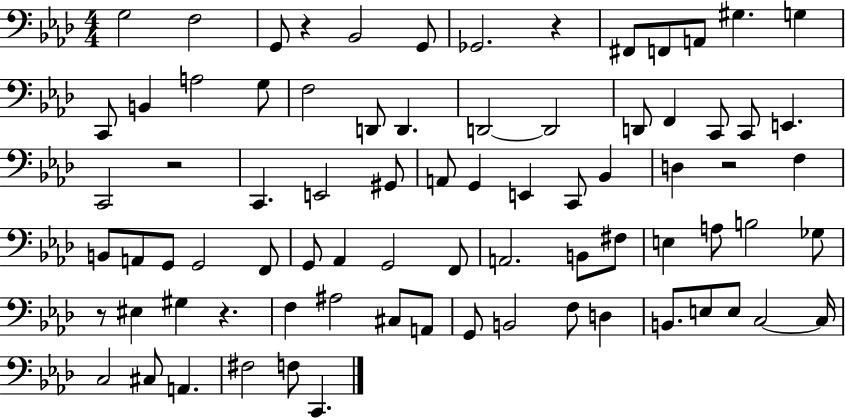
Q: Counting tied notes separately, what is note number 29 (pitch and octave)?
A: G#2